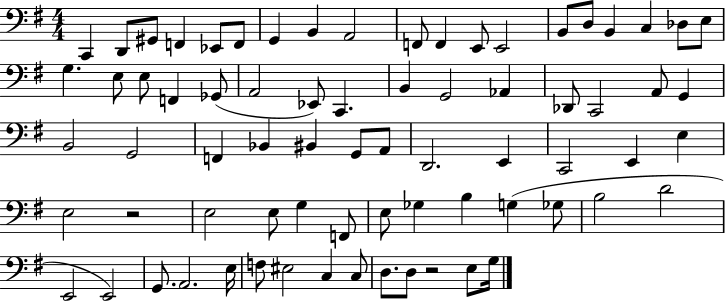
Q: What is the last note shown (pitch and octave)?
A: G3